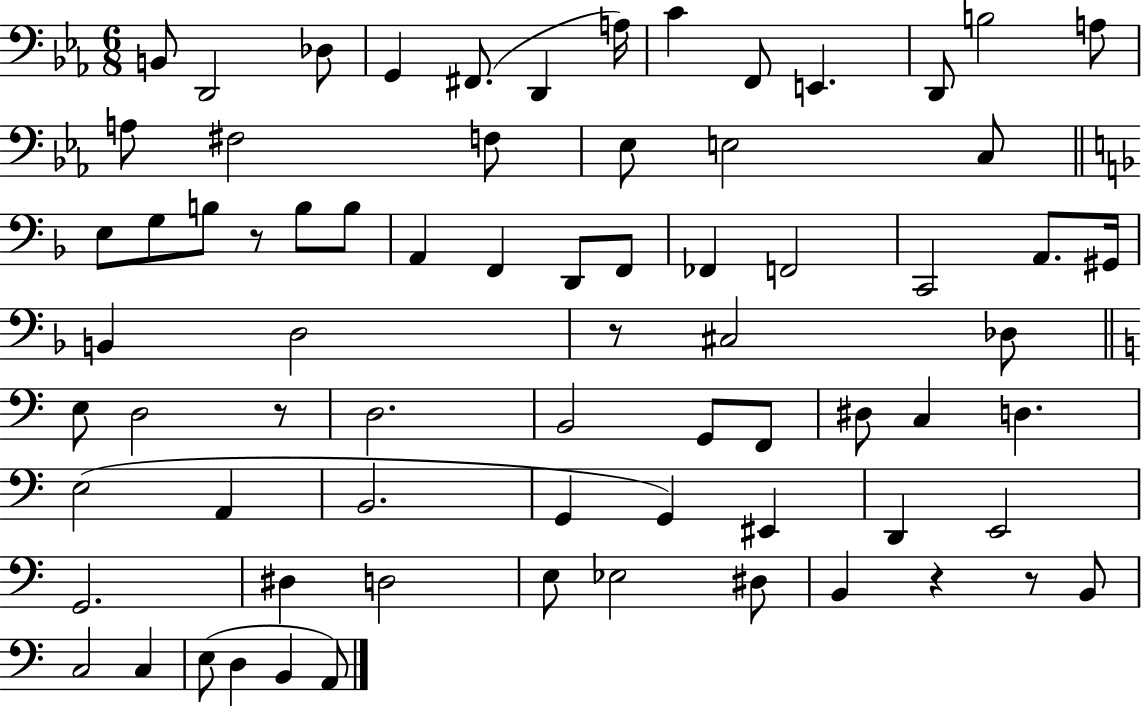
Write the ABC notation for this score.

X:1
T:
M:6/8
L:1/8
K:Eb clef=bass
=B,, D,,4 _D, | G,,2 (^F,,3/2 D,,2 =A,/2) | C2 F,, =E,,3 | D,, =B,4 =A, |
=A, ^F,4 =F, | E, =E,4 C, ||
K:F clef=bass
E, G, =B, z =B, =B, | A,,2 F,,2 D,, F,, | _F,,2 =F,,4 | C,,4 A,,3/2 ^G,,/2 |
=B,,2 D,4 | z ^C,4 _D, ||
K:C clef=bass
E, D,4 z | D,6 | B,,4 G,, F,, | ^D, C,2 =D,3 |
(E,4 A,,2 | B,,6 | G,,2 G,,2) ^E,,2 | D,,2 E,,4 |
G,,6 | ^D,2 =D,4 | E, _E,4 ^D, | B,,2 z2 z B,, |
C,4 C,2 | (E, D,2 B,,2 A,,) |]